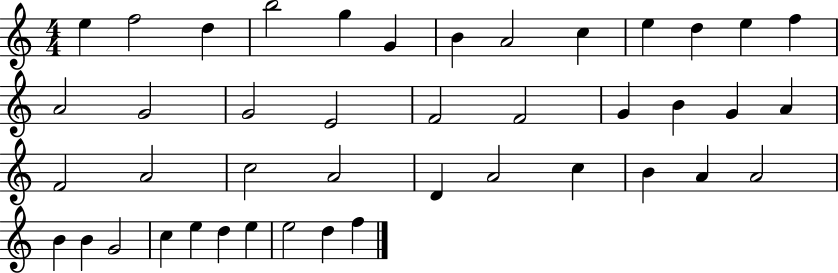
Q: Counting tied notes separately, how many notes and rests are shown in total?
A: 43